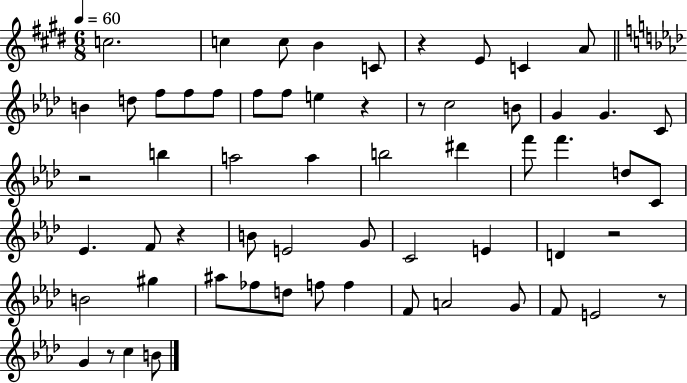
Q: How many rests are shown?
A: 8